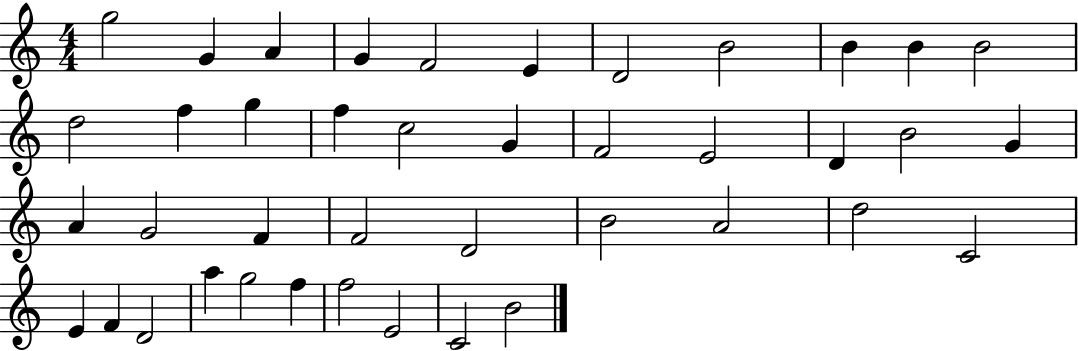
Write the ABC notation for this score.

X:1
T:
M:4/4
L:1/8
K:C
g4 G2 A2 | G2 F4 E2 | D4 B4 | B2 B2 B4 |
d4 f2 g2 | f2 c4 G2 | F4 E4 | D2 B4 G2 |
A2 G4 F2 | F4 D4 | B4 A4 | d4 C4 |
E2 F2 D4 | a2 g4 f2 | f4 E4 | C4 B4 |]